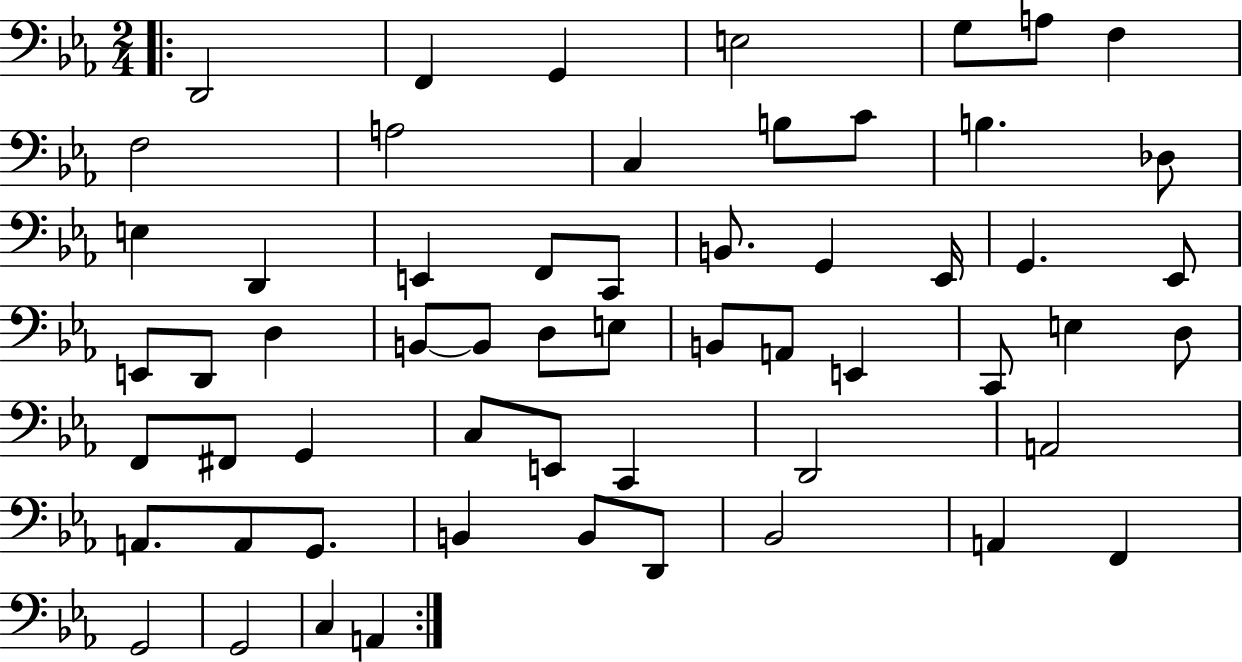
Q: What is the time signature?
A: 2/4